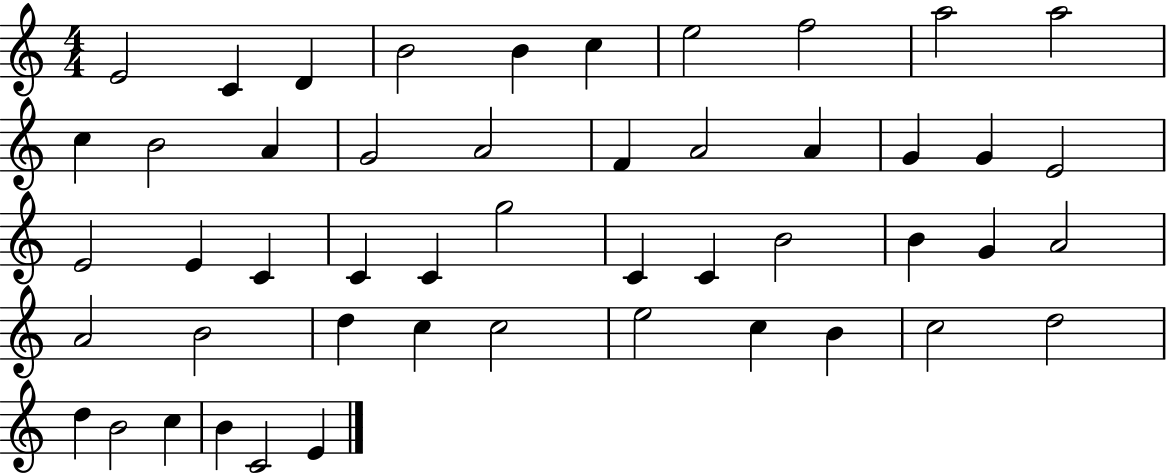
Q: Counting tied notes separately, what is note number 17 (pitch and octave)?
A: A4